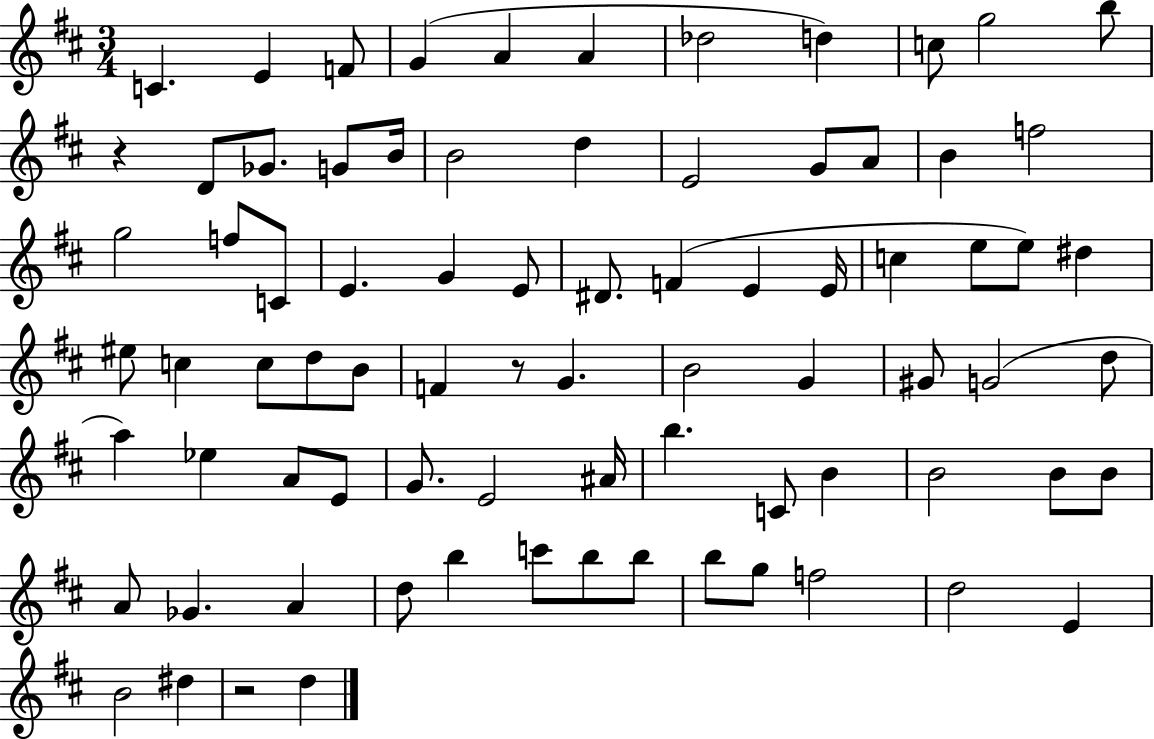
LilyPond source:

{
  \clef treble
  \numericTimeSignature
  \time 3/4
  \key d \major
  c'4. e'4 f'8 | g'4( a'4 a'4 | des''2 d''4) | c''8 g''2 b''8 | \break r4 d'8 ges'8. g'8 b'16 | b'2 d''4 | e'2 g'8 a'8 | b'4 f''2 | \break g''2 f''8 c'8 | e'4. g'4 e'8 | dis'8. f'4( e'4 e'16 | c''4 e''8 e''8) dis''4 | \break eis''8 c''4 c''8 d''8 b'8 | f'4 r8 g'4. | b'2 g'4 | gis'8 g'2( d''8 | \break a''4) ees''4 a'8 e'8 | g'8. e'2 ais'16 | b''4. c'8 b'4 | b'2 b'8 b'8 | \break a'8 ges'4. a'4 | d''8 b''4 c'''8 b''8 b''8 | b''8 g''8 f''2 | d''2 e'4 | \break b'2 dis''4 | r2 d''4 | \bar "|."
}